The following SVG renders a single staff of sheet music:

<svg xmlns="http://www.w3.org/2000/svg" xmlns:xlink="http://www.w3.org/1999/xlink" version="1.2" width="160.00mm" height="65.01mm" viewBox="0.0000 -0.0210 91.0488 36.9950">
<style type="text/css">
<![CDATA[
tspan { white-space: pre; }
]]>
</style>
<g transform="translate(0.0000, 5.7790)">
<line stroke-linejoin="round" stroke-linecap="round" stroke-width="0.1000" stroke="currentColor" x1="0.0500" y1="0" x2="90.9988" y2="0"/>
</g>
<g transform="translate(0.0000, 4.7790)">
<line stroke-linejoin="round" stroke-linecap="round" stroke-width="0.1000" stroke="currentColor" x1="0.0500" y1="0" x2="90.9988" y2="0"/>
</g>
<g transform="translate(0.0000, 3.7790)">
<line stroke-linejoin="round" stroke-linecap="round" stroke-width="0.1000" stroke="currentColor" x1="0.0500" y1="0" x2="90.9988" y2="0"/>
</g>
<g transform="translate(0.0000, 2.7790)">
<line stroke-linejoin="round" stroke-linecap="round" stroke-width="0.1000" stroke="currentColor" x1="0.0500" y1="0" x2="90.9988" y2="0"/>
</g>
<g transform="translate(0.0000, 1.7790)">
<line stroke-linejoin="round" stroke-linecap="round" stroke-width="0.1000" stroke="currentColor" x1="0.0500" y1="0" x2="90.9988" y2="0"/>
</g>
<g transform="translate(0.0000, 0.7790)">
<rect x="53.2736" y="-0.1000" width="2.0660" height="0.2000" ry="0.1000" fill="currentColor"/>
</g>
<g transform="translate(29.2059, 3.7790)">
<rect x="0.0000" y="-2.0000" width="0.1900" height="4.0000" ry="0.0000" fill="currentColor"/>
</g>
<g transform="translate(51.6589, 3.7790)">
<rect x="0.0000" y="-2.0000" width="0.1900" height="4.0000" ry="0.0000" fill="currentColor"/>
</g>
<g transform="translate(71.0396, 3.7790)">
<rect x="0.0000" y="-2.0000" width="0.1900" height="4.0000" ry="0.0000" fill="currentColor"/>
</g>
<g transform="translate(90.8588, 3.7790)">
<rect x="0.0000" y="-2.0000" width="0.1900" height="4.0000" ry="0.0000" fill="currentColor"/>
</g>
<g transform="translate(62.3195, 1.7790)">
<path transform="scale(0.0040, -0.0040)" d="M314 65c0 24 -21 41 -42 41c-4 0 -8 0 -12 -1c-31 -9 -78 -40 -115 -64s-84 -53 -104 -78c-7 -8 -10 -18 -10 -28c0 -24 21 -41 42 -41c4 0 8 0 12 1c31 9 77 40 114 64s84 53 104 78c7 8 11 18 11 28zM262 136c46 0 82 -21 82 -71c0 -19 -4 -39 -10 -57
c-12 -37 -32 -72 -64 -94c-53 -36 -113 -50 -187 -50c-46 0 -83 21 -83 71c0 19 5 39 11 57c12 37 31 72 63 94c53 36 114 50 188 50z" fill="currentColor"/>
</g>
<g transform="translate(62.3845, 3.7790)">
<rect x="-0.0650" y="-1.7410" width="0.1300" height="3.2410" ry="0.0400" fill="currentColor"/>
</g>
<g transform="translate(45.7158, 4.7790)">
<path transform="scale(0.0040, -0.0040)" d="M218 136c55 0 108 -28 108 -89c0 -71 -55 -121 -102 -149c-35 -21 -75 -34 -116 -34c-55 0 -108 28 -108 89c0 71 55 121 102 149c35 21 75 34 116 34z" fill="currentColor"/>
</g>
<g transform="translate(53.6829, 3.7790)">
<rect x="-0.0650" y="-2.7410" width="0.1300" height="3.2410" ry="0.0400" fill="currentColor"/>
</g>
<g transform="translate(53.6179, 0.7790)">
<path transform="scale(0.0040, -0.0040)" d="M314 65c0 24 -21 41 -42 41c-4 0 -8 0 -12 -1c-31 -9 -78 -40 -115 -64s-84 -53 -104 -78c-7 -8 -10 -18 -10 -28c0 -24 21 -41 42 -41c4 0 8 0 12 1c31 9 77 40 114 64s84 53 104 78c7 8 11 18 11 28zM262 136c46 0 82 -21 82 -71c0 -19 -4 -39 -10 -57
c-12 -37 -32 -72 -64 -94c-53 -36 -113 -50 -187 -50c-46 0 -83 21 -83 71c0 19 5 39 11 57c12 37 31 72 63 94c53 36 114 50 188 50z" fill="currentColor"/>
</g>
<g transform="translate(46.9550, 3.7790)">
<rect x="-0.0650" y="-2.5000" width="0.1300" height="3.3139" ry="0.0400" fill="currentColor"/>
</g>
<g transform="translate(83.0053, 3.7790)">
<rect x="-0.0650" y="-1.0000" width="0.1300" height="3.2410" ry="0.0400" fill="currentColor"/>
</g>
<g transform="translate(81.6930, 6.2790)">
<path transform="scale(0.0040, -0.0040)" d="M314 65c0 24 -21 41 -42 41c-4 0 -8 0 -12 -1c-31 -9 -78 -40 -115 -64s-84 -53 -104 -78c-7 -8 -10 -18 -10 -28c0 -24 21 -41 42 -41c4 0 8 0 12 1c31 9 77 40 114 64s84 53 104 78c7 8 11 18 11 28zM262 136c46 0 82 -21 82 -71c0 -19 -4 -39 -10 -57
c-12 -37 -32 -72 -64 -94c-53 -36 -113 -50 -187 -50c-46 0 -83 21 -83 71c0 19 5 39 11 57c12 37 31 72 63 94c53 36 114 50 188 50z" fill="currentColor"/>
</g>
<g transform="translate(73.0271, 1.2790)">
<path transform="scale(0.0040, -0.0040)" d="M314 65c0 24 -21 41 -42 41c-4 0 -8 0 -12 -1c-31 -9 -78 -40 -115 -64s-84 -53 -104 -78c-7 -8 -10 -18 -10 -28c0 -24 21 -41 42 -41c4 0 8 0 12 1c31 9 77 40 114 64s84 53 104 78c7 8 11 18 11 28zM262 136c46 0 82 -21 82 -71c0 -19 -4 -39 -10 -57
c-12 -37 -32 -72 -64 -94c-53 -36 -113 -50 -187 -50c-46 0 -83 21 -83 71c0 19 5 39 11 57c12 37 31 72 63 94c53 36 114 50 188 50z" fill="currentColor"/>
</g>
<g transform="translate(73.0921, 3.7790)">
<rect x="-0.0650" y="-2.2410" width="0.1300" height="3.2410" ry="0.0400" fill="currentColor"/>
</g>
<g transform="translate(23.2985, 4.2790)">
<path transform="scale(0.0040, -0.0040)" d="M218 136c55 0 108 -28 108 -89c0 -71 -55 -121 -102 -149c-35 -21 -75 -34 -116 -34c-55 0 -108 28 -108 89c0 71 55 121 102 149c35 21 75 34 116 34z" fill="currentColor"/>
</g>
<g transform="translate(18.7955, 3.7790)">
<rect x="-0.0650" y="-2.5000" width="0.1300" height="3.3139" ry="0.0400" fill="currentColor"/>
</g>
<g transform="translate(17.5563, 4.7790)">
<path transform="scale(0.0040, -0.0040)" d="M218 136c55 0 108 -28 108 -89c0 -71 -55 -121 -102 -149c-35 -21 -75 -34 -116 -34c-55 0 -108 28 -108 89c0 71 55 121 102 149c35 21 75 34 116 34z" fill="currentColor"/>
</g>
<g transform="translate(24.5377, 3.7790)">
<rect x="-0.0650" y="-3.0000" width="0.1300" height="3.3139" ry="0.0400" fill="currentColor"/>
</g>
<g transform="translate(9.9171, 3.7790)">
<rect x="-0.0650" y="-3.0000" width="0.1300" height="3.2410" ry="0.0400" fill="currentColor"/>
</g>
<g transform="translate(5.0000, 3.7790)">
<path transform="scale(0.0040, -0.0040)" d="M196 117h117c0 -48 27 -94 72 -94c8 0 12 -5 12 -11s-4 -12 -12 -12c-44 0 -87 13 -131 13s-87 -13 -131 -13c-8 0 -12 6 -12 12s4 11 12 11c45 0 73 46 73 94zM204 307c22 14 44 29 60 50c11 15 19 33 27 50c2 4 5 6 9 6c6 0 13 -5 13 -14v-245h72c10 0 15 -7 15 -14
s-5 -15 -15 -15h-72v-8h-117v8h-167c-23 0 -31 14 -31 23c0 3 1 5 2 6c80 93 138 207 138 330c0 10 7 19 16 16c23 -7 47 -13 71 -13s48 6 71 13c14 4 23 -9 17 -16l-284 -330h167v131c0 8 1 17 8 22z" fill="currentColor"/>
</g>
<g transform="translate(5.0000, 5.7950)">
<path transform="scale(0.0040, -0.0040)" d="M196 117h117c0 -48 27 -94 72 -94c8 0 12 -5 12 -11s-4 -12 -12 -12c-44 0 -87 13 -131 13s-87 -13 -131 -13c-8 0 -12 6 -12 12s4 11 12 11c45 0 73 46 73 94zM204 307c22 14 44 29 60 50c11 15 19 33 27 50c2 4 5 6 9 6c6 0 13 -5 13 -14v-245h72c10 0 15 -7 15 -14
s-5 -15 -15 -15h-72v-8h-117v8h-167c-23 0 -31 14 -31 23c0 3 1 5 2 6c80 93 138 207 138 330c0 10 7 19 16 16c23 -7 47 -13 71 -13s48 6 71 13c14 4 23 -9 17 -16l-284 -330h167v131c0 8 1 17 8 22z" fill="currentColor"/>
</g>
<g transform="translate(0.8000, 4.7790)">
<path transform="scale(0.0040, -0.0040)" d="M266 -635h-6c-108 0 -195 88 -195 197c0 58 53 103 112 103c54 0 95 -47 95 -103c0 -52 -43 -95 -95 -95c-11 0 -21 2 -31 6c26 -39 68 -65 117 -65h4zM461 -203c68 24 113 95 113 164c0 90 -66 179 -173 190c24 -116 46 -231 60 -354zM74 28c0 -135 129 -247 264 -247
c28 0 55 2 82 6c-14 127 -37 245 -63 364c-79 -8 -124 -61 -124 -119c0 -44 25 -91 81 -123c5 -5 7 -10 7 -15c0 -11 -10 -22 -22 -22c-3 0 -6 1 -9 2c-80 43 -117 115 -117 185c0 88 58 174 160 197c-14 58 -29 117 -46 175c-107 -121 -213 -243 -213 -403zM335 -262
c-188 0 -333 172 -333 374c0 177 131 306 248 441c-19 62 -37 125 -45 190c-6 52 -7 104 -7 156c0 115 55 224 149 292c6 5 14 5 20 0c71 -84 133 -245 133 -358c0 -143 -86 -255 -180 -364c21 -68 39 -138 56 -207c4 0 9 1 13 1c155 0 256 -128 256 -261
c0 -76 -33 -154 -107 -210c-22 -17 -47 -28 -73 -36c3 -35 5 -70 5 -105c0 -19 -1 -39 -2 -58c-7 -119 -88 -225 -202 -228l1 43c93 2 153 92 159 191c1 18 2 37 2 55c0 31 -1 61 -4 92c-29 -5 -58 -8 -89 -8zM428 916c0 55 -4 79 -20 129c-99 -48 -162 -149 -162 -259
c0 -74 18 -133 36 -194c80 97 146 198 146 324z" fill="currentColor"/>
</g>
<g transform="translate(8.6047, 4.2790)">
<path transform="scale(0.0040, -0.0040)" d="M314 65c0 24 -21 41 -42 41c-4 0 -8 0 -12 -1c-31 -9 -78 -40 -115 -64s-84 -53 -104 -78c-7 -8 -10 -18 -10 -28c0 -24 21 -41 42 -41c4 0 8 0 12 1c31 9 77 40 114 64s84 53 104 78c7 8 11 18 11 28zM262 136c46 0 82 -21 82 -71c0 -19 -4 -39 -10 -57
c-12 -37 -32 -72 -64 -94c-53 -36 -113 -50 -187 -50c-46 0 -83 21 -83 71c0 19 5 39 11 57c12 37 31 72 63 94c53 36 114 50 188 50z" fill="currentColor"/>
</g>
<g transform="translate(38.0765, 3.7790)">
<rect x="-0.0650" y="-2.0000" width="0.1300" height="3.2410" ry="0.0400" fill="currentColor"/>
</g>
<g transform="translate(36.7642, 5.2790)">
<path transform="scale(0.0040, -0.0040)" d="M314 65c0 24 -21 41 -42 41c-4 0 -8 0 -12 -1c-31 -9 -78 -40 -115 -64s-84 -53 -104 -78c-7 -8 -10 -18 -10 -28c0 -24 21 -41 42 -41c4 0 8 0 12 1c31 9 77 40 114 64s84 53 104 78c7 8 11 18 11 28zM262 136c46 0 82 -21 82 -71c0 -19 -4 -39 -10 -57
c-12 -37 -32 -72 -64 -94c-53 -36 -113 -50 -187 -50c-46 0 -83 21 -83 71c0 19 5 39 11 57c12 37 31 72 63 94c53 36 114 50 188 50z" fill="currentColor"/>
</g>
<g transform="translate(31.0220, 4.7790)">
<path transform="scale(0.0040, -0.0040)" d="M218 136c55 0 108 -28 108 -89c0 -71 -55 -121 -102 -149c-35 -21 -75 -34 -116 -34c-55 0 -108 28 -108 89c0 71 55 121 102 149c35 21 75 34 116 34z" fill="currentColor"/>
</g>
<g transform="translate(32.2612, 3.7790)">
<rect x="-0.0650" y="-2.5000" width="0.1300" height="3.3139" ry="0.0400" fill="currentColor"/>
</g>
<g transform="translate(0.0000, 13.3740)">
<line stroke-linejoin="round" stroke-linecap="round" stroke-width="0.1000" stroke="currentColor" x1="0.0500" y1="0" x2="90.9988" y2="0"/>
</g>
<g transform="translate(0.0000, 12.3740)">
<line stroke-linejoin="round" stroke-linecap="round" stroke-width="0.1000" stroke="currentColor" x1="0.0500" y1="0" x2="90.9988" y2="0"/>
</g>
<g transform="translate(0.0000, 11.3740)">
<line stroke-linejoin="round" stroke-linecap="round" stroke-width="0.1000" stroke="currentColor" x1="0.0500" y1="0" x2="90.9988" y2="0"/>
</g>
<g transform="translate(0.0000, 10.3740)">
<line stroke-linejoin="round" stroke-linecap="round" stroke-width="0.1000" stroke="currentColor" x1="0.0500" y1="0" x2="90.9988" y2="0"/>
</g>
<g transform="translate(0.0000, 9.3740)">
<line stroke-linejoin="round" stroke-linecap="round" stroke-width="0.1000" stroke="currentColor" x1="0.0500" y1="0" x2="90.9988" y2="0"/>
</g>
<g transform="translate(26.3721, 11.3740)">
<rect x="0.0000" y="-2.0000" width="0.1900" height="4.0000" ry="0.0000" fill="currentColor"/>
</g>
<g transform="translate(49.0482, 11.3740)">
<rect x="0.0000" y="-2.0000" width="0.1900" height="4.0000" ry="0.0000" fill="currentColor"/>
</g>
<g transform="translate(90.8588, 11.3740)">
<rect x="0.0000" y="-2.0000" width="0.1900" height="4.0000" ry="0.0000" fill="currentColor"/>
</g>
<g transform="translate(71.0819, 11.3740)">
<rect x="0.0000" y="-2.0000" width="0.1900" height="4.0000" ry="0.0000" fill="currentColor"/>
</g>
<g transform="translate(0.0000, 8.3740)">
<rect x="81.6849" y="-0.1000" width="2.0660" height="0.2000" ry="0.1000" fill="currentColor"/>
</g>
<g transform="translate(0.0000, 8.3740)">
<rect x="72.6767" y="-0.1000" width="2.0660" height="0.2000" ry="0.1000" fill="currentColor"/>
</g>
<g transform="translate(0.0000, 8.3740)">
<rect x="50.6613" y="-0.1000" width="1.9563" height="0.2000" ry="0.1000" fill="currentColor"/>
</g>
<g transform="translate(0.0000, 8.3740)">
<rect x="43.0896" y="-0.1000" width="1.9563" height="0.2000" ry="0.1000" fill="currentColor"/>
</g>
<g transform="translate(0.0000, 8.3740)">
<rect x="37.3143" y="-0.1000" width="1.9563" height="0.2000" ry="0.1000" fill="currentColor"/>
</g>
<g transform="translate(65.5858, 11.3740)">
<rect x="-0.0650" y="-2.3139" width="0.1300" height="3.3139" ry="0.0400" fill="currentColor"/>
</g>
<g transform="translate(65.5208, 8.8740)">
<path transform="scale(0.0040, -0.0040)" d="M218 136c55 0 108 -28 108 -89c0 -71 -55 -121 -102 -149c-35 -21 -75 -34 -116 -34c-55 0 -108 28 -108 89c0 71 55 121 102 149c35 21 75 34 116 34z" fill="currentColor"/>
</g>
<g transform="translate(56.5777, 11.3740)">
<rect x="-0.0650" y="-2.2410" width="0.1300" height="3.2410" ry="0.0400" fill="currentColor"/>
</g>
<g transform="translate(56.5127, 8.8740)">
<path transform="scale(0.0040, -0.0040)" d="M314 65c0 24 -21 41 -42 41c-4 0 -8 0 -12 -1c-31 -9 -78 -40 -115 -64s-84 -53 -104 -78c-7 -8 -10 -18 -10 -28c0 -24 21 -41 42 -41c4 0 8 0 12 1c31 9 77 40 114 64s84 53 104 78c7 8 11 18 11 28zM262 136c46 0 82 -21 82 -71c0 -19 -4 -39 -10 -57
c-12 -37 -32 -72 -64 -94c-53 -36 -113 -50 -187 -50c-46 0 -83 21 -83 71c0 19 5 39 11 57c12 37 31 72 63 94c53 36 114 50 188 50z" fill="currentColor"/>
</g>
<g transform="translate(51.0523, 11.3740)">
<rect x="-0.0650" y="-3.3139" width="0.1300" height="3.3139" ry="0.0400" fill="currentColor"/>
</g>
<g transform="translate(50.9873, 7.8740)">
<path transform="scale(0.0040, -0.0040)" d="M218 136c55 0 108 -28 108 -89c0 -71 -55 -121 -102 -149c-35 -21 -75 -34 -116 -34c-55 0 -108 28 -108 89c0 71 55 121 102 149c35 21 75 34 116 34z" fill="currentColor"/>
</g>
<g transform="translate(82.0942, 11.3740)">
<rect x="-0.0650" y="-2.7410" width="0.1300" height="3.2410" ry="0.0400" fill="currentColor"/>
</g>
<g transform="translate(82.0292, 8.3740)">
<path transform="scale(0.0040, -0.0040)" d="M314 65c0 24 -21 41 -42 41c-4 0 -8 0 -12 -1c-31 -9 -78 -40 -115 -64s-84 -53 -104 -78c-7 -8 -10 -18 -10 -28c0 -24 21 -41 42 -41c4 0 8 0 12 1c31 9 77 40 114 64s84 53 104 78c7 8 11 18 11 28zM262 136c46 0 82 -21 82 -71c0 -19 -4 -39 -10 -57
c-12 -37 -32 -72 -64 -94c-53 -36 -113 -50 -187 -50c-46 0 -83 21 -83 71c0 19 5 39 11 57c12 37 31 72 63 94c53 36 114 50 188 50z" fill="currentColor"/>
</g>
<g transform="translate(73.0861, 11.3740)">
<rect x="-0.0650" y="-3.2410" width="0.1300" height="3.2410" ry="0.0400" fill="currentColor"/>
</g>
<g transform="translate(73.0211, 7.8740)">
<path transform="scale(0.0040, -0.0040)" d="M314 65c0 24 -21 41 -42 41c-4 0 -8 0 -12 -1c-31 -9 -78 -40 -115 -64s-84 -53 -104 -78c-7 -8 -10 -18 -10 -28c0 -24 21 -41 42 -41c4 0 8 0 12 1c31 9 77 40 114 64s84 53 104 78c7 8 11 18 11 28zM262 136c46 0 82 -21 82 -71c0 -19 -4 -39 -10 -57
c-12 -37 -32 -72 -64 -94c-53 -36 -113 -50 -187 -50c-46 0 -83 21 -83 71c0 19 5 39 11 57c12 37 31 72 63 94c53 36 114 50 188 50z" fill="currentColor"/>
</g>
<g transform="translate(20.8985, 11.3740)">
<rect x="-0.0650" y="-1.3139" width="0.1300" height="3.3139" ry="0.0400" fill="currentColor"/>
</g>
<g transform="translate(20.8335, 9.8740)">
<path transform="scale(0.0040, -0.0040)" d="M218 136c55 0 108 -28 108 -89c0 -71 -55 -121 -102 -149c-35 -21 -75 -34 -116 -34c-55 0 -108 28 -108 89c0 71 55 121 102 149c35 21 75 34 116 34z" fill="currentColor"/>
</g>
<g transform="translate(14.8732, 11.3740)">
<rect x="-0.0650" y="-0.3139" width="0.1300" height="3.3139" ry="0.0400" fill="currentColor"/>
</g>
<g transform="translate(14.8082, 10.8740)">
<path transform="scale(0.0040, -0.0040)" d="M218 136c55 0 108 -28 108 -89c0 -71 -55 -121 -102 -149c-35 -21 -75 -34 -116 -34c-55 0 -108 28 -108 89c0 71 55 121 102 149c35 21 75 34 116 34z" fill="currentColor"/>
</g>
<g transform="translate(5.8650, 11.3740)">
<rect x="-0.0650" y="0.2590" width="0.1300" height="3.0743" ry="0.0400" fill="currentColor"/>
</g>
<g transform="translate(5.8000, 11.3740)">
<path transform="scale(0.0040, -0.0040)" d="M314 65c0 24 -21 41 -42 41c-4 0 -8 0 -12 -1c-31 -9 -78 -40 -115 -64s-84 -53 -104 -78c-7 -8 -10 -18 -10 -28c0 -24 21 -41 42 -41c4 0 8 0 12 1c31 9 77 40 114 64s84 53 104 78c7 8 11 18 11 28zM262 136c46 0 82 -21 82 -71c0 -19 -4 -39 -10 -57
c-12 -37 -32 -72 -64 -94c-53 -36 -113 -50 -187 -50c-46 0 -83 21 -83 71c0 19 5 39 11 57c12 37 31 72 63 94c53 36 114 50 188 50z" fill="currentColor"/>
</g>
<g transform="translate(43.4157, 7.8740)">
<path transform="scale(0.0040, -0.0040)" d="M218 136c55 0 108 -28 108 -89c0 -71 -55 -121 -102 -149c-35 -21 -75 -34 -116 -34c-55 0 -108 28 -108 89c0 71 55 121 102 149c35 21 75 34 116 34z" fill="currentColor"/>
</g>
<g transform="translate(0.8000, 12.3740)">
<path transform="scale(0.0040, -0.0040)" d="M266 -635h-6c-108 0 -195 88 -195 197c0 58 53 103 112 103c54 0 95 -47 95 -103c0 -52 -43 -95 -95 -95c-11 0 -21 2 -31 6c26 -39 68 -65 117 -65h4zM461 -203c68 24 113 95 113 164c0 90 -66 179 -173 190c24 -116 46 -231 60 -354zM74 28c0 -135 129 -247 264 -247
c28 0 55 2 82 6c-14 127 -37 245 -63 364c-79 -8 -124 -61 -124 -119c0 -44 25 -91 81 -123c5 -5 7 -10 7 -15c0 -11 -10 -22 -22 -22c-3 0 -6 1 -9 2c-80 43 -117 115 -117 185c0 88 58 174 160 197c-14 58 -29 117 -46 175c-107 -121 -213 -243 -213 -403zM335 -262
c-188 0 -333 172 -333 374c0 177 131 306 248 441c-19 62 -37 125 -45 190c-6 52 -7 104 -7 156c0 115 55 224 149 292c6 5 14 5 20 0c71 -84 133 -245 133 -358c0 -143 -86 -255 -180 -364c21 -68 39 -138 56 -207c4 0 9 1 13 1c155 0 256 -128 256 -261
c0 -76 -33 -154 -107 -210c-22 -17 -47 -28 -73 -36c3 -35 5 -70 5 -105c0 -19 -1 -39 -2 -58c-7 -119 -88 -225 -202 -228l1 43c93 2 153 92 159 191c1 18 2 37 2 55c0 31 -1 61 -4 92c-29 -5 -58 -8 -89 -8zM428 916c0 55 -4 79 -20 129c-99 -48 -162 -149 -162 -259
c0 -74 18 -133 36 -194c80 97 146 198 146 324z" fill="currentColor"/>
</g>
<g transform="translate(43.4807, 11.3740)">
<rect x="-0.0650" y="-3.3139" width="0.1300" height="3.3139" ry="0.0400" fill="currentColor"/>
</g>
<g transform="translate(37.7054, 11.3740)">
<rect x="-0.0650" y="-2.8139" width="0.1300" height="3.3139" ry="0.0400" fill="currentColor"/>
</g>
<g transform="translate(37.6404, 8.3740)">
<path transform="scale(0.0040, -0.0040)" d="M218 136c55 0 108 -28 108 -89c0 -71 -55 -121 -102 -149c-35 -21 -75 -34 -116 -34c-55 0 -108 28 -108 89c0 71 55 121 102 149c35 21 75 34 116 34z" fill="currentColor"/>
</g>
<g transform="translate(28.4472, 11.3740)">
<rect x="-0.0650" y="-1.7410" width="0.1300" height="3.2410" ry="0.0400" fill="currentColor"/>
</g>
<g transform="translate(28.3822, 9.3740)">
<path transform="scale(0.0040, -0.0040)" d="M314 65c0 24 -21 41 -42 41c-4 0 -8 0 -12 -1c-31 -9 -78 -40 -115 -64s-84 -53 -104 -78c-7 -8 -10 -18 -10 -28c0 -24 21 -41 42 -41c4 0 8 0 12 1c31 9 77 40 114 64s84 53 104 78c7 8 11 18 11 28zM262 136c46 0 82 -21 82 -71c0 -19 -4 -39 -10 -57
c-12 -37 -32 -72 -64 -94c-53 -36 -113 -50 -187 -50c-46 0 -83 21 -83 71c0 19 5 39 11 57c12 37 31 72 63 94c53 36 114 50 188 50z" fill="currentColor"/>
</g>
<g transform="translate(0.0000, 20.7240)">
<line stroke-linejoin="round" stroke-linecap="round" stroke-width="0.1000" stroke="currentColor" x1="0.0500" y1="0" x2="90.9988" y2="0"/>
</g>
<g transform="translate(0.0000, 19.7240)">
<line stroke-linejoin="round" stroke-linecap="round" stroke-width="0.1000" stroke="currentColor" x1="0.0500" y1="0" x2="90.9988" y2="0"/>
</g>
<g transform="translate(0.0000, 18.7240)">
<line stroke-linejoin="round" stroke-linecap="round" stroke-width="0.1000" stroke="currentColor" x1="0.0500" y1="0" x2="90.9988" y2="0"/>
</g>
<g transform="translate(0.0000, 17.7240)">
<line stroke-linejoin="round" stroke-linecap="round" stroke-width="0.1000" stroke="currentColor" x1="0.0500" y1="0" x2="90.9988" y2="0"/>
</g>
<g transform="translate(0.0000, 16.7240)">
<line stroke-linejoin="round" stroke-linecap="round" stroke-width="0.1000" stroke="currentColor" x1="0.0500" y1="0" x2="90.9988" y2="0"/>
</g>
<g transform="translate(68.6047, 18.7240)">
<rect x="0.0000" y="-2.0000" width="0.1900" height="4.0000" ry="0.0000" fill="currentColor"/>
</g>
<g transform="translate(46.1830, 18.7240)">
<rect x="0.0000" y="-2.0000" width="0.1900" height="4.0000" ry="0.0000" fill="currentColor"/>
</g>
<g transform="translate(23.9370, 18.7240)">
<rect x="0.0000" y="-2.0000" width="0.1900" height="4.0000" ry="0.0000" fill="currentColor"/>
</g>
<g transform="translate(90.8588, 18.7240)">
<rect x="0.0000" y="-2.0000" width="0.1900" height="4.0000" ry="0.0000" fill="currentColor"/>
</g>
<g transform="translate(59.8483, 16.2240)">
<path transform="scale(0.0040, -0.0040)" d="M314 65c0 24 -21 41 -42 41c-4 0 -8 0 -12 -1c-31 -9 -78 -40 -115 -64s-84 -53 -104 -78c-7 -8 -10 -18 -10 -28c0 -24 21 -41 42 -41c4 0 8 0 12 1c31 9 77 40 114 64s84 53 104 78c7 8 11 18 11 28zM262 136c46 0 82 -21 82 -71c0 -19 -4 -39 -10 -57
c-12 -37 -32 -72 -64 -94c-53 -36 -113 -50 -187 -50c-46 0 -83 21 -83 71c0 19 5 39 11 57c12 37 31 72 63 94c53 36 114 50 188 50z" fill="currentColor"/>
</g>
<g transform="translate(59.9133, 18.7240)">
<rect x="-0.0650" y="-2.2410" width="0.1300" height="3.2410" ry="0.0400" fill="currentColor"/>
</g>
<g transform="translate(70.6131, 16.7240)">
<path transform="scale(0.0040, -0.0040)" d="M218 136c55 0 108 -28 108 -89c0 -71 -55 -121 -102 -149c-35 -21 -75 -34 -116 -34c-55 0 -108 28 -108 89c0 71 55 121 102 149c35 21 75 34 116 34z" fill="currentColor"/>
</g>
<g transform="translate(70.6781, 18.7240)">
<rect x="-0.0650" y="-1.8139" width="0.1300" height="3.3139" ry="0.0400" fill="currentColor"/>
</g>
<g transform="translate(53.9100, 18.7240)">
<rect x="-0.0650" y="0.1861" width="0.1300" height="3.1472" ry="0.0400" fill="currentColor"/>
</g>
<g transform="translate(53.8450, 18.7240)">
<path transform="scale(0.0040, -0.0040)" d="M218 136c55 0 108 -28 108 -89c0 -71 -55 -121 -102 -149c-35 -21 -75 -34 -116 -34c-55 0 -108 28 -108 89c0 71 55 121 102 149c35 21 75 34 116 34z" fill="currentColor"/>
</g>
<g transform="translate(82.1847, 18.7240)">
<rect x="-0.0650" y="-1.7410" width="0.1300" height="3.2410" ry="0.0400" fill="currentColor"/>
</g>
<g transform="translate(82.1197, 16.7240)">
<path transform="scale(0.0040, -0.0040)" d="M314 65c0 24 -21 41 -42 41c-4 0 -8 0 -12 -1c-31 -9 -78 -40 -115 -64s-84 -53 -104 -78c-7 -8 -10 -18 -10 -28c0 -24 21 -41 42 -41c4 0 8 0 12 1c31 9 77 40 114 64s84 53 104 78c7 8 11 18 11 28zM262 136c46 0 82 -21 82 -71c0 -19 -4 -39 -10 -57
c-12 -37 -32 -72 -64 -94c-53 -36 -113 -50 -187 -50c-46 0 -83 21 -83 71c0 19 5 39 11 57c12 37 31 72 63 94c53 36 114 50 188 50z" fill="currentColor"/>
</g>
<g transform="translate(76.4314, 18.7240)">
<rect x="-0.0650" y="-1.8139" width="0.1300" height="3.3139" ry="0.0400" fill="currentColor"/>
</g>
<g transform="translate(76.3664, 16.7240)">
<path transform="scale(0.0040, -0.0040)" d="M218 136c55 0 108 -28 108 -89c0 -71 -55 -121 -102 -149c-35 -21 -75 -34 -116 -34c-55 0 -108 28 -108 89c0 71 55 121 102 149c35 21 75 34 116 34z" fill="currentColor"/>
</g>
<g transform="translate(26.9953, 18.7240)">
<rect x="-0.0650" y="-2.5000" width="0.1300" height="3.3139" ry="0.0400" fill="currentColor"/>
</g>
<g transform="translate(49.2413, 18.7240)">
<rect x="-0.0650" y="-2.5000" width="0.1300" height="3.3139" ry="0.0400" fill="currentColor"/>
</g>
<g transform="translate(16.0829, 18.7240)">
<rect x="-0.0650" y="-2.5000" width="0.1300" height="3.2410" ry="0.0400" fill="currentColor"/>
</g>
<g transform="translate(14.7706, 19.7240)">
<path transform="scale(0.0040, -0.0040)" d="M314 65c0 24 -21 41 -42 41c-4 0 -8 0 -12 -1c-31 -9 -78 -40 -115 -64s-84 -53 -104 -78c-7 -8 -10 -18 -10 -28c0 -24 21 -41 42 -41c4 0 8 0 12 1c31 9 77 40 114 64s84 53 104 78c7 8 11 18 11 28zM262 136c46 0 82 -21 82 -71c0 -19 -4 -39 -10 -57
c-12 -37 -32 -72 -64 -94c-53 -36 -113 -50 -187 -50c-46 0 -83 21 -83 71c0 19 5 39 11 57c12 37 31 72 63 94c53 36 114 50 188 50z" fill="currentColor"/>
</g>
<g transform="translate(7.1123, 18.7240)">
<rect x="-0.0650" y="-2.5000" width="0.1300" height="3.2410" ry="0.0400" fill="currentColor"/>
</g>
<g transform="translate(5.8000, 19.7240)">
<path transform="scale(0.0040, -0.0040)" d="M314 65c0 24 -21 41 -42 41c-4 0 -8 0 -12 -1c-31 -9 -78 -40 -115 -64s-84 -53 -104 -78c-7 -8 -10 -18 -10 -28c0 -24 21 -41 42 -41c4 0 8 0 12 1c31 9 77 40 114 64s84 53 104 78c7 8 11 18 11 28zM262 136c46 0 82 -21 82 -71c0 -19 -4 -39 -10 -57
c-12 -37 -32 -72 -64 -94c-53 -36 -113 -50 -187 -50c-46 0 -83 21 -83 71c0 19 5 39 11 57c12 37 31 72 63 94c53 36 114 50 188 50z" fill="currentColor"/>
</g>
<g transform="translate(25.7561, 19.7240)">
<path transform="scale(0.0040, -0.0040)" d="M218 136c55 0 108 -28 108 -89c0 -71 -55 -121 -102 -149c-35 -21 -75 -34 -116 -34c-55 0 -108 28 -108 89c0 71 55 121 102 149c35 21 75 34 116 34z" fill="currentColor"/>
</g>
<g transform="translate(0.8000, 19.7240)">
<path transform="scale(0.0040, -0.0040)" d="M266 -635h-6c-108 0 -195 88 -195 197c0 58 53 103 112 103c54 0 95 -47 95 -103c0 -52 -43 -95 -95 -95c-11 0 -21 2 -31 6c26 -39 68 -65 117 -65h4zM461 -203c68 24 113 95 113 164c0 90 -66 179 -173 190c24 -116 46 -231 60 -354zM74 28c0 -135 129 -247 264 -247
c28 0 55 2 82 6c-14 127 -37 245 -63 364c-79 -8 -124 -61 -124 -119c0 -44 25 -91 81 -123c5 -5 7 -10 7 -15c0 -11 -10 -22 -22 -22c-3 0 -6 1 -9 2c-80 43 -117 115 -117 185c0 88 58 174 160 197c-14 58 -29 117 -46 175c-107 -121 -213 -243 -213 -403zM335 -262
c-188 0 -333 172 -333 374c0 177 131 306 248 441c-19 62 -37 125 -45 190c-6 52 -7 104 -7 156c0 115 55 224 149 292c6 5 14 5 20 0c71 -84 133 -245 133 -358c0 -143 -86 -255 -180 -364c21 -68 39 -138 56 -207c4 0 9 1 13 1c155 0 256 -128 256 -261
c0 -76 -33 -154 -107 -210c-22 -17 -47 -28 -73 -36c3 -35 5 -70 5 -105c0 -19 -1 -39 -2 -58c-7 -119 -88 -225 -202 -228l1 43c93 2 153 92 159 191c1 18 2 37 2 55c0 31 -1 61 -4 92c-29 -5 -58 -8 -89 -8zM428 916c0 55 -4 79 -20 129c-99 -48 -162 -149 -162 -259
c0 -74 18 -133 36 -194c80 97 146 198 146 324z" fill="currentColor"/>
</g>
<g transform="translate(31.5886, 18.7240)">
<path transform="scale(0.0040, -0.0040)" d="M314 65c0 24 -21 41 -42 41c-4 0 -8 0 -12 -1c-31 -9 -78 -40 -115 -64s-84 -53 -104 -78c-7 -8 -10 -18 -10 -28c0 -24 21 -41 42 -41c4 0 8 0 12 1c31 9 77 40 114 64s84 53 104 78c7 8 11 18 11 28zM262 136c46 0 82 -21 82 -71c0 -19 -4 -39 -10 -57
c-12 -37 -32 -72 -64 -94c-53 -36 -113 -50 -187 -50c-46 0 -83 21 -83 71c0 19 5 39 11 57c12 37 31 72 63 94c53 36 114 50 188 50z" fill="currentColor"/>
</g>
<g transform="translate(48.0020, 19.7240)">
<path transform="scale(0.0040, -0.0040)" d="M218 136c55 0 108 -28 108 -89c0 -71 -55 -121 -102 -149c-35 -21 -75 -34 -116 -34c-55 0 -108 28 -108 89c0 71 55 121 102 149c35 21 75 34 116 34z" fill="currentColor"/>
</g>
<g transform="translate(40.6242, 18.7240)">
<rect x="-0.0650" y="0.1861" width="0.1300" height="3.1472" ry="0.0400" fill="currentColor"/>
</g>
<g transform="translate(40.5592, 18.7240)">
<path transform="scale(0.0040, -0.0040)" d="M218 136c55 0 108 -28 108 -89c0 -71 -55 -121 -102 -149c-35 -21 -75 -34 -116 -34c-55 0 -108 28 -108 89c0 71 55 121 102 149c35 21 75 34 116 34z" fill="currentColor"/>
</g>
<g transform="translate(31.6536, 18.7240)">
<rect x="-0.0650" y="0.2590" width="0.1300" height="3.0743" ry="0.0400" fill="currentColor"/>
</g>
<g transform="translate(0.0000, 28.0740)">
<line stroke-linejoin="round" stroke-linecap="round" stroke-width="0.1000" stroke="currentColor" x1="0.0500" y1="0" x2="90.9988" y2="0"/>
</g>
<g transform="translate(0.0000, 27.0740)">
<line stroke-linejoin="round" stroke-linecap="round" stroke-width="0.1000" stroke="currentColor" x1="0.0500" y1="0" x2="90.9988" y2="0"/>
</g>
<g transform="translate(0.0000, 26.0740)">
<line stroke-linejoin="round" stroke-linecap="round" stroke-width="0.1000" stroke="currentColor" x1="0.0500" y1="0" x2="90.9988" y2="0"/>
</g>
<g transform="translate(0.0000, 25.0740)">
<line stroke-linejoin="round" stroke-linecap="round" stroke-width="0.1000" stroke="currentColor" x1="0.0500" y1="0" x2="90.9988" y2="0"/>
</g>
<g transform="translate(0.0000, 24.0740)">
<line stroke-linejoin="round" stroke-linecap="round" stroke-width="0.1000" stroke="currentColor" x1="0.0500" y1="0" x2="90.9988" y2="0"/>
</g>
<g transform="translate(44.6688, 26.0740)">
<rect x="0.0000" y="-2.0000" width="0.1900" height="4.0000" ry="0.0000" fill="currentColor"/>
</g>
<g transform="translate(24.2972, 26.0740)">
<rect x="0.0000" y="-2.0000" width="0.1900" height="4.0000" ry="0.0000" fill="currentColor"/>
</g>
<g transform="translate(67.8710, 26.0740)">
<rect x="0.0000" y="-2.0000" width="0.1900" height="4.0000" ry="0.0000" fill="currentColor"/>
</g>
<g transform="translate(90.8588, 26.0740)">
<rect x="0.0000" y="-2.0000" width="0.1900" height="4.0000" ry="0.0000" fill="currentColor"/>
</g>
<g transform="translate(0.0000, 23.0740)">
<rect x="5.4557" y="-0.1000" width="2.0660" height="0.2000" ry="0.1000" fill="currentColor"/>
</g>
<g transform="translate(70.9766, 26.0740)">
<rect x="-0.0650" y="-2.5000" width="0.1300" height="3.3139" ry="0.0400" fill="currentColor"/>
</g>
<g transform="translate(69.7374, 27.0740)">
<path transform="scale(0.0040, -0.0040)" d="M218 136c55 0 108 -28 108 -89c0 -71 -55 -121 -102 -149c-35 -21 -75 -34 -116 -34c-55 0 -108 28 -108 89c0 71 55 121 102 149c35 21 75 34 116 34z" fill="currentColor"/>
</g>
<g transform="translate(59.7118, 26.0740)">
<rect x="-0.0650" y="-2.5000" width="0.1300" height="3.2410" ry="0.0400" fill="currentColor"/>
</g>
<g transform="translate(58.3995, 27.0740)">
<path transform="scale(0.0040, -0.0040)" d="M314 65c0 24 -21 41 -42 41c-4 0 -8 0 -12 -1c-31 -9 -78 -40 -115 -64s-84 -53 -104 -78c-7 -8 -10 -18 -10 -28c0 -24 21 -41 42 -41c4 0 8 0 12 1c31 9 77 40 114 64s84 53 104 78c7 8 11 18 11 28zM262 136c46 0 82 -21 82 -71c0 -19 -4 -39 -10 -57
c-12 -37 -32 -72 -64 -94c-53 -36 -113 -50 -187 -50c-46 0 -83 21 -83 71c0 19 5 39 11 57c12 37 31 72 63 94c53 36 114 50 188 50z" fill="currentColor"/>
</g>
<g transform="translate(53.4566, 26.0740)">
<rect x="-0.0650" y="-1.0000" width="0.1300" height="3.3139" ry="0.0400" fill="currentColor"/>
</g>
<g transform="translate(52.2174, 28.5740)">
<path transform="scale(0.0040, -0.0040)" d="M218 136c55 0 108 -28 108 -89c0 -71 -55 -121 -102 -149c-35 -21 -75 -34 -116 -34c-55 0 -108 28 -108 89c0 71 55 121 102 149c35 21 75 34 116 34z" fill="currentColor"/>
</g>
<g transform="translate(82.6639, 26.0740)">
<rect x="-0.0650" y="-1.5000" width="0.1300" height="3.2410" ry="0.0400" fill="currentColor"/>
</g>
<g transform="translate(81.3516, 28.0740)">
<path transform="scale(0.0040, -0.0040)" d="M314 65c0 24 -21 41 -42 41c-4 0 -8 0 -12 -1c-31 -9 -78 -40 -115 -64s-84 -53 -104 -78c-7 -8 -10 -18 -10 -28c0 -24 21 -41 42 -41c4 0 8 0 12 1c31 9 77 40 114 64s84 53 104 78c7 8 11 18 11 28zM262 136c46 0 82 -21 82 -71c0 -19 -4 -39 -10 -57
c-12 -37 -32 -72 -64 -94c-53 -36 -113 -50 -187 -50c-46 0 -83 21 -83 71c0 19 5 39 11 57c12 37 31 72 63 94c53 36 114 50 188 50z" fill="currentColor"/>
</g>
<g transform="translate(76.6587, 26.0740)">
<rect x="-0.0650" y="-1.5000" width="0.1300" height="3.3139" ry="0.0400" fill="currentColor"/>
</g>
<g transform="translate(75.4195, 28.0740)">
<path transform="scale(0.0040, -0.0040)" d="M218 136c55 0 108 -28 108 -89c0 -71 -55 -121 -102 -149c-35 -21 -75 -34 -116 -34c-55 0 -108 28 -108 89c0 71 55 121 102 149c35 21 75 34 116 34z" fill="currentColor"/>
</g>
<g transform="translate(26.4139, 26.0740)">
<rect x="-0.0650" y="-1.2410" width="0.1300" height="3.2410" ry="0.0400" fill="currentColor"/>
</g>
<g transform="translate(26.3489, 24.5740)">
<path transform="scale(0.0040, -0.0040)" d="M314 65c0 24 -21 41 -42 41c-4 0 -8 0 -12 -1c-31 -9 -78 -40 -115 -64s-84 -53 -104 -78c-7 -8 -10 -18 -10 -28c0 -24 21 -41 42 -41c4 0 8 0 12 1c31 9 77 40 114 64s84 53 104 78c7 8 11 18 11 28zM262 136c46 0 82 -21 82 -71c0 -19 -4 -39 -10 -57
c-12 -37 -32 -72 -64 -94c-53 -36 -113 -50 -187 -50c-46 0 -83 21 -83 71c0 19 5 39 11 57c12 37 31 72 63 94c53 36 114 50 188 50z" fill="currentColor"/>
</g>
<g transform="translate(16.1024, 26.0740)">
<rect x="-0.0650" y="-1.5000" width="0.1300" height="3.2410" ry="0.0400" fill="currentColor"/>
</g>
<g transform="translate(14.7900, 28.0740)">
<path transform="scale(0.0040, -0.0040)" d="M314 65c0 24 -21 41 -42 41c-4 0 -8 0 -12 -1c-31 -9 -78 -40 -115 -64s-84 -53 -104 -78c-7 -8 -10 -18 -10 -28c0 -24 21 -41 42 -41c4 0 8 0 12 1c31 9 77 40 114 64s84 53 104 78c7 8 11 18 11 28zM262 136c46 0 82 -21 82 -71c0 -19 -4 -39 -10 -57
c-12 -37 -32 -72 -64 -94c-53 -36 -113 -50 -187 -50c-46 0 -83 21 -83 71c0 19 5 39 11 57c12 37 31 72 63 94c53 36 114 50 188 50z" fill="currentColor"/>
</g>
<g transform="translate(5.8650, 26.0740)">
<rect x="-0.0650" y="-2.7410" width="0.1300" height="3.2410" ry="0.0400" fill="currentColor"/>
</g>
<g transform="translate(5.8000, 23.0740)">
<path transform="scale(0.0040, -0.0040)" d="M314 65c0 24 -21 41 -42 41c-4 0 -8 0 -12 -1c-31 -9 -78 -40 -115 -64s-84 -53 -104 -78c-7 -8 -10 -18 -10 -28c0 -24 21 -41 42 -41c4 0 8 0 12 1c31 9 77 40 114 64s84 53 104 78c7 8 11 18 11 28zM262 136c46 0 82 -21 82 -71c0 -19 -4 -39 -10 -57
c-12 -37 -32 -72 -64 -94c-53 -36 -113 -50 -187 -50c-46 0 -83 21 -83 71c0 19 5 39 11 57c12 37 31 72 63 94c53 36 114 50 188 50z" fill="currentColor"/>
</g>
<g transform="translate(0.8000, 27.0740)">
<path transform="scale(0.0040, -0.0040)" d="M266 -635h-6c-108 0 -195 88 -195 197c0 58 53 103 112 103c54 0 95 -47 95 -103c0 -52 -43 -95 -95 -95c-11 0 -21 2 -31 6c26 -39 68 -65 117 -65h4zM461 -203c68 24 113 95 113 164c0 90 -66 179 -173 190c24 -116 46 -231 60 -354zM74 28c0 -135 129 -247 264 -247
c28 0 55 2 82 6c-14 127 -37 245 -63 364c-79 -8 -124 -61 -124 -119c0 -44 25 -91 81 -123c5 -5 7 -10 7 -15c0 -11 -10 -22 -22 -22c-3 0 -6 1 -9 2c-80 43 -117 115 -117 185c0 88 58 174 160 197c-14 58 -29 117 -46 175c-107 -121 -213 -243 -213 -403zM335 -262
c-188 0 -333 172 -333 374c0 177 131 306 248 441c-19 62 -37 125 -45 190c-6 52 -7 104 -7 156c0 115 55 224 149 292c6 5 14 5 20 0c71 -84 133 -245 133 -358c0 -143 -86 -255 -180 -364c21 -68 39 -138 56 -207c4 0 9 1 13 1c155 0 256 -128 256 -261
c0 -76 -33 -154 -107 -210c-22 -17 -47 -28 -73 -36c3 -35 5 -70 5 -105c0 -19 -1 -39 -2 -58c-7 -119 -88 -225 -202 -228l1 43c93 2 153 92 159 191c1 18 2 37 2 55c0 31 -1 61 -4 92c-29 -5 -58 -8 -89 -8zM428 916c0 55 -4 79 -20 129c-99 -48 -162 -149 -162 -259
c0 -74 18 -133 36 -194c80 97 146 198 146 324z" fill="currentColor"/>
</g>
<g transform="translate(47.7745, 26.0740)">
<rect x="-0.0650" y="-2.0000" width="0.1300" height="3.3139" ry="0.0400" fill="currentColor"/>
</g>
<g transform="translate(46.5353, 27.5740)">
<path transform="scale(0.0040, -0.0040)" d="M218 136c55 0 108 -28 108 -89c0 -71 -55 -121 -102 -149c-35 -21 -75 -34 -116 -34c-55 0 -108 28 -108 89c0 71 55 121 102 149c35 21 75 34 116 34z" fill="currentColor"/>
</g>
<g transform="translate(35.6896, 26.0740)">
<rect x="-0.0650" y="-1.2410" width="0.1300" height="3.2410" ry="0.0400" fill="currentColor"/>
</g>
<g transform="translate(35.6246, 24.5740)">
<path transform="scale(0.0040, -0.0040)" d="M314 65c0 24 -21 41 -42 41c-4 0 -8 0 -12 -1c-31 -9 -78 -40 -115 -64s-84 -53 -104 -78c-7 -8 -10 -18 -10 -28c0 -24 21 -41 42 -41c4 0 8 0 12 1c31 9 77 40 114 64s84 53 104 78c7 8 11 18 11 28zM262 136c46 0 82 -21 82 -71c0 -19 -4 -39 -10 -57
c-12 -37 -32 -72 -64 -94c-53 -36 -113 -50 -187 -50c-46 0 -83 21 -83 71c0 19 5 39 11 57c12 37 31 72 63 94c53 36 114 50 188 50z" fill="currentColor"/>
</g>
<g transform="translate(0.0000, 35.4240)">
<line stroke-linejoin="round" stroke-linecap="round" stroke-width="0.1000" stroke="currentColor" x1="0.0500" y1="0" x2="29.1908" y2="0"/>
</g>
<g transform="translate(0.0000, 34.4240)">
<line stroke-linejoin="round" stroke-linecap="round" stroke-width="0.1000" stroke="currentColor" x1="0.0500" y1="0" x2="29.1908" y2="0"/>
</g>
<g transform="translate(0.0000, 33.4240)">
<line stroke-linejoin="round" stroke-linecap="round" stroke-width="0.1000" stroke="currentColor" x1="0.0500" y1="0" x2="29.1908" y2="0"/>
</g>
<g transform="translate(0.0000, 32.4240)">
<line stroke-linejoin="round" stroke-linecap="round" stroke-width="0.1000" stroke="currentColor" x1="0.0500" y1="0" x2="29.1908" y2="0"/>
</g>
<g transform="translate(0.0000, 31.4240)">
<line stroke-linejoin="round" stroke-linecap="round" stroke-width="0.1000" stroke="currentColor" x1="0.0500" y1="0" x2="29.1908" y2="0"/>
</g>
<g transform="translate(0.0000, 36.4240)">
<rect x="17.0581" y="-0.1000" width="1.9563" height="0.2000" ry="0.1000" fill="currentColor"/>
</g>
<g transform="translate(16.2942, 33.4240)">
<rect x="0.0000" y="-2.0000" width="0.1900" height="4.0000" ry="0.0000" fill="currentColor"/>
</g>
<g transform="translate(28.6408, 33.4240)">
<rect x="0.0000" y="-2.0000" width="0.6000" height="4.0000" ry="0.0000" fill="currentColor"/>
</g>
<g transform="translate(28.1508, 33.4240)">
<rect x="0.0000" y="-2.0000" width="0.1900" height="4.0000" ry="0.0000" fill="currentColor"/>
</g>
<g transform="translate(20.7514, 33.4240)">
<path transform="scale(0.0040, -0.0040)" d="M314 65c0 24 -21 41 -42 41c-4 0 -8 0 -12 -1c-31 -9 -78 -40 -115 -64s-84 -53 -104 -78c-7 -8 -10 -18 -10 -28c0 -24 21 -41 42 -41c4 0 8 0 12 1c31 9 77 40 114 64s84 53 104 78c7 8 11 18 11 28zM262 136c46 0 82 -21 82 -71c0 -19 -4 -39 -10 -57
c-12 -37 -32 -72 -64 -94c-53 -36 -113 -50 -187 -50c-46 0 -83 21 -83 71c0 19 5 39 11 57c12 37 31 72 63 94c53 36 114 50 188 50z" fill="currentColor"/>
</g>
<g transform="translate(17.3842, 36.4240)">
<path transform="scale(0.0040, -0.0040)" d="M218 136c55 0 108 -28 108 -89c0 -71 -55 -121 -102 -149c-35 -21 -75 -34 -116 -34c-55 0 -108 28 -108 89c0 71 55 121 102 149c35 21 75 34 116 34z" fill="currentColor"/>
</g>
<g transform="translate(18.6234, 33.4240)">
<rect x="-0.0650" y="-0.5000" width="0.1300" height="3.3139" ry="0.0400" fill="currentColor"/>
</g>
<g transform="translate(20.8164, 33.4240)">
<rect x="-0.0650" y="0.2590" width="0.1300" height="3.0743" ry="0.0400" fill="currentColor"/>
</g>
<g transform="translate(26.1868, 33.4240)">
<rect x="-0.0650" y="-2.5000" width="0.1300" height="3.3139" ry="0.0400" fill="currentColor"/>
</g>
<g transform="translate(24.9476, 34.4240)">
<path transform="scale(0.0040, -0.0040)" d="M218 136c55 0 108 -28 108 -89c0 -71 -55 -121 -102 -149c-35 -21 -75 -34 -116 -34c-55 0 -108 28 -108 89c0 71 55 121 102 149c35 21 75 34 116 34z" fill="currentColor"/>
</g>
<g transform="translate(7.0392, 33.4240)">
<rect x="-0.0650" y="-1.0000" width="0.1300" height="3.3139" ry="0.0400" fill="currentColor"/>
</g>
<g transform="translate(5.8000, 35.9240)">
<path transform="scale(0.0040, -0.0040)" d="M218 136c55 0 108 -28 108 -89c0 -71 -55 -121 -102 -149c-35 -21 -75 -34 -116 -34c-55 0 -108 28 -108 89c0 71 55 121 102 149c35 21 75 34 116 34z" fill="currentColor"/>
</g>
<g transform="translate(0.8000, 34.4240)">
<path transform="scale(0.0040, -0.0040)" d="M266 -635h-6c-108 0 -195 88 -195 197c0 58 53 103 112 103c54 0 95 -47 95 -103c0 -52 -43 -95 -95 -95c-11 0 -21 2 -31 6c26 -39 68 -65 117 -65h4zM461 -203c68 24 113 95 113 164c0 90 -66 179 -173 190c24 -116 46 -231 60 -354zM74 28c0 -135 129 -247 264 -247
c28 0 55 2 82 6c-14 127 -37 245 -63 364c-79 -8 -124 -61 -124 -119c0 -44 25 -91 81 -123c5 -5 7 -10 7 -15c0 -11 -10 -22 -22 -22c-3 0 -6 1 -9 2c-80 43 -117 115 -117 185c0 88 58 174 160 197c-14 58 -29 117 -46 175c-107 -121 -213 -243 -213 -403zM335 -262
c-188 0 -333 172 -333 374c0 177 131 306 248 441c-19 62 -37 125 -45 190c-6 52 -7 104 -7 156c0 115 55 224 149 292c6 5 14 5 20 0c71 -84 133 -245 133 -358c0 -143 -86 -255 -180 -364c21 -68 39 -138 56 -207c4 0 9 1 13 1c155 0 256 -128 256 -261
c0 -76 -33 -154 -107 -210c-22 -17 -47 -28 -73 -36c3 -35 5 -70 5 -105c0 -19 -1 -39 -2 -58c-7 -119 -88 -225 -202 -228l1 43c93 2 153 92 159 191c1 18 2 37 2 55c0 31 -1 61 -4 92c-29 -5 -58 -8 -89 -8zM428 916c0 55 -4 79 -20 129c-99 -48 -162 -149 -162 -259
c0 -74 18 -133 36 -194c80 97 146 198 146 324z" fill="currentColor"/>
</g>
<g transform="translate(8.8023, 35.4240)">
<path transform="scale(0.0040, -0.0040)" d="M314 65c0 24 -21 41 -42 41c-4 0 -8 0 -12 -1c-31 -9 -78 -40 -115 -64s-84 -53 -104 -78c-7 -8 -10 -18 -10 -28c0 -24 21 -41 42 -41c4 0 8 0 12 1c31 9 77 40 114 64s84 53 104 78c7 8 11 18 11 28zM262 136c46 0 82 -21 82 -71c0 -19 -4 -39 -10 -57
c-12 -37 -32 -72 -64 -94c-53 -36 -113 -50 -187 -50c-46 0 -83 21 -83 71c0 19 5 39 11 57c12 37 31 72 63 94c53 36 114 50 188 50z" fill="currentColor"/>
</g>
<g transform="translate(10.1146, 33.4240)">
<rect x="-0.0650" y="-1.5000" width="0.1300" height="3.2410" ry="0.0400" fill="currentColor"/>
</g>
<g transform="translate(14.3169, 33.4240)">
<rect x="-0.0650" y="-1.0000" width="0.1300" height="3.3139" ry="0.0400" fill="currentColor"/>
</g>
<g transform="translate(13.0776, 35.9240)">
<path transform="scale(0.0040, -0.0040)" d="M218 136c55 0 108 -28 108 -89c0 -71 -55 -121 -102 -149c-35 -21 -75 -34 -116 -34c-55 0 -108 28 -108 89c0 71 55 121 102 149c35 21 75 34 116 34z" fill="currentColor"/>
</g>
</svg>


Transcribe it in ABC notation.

X:1
T:
M:4/4
L:1/8
K:C
A4 G2 A2 | G2 F4 G2 | a4 f4 | g4 D4 |
B4 c2 e2 | f4 a2 b2 | b2 g4 g2 | b4 a4 |
G4 G4 | G2 B4 B2 | G2 B2 g4 | f2 f2 f4 |
a4 E4 | e4 e4 | F2 D2 G4 | G2 E2 E4 |
D2 E4 D2 | C2 B4 G2 |]